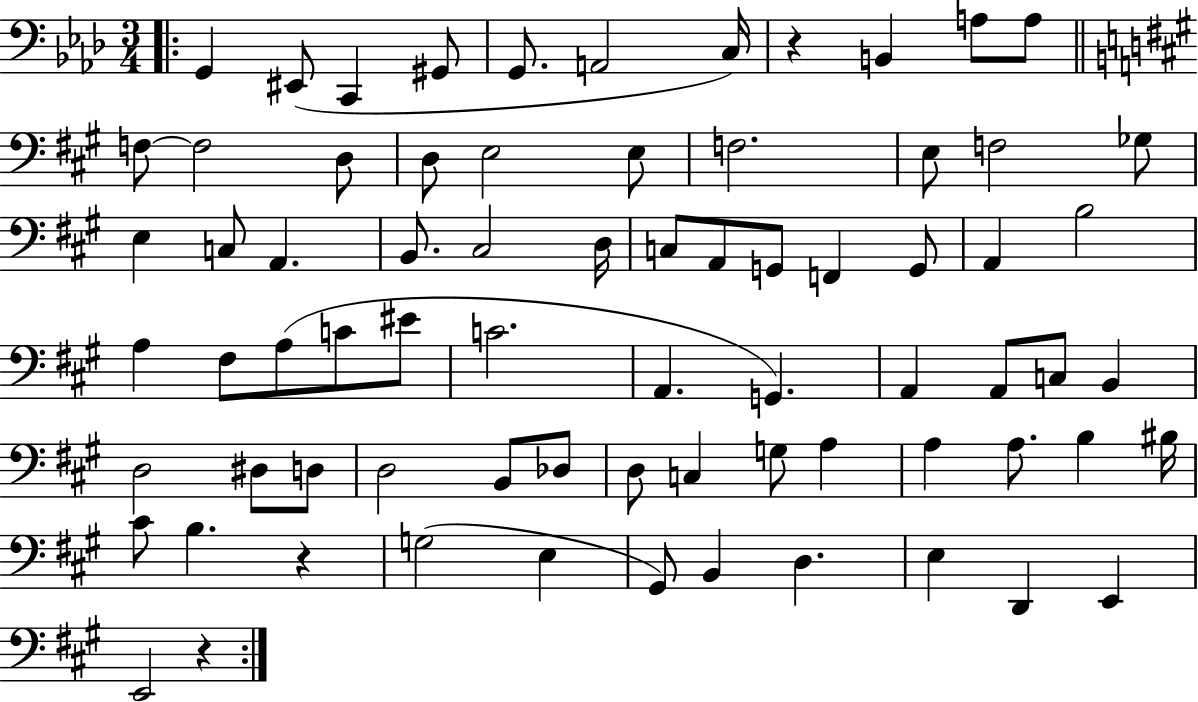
G2/q E#2/e C2/q G#2/e G2/e. A2/h C3/s R/q B2/q A3/e A3/e F3/e F3/h D3/e D3/e E3/h E3/e F3/h. E3/e F3/h Gb3/e E3/q C3/e A2/q. B2/e. C#3/h D3/s C3/e A2/e G2/e F2/q G2/e A2/q B3/h A3/q F#3/e A3/e C4/e E#4/e C4/h. A2/q. G2/q. A2/q A2/e C3/e B2/q D3/h D#3/e D3/e D3/h B2/e Db3/e D3/e C3/q G3/e A3/q A3/q A3/e. B3/q B#3/s C#4/e B3/q. R/q G3/h E3/q G#2/e B2/q D3/q. E3/q D2/q E2/q E2/h R/q